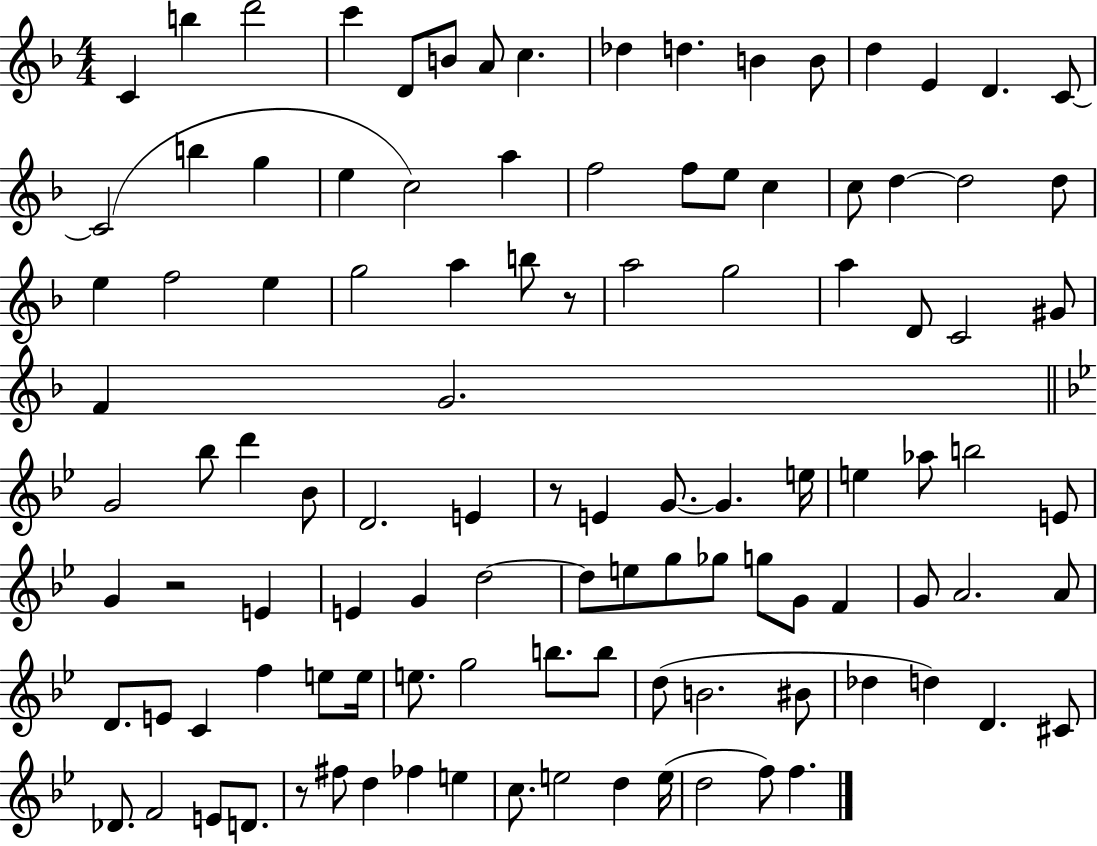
X:1
T:
M:4/4
L:1/8
K:F
C2 =b2 d'4 | c'2 D =B A c3 | _d2 =d3 =B2 =B | d2 E2 D3 C- |
(C4 =b2 g2 | e2 c4) a2 | f4 f e c2 | c d2- d4 d |
e2 f4 e2 | g4 a2 =b z | a4 g4 | a2 D C4 ^G |
F2 G6 ||
K:Gm
G4 b d'2 B | D6 =E2 | z =E2 G3/2- G3 =e/2 | =e2 _a =b4 =E |
G2 z4 =E2 | =E2 G2 d4- | d =e g _g =g =G F2 | G A6 A |
D3/2 =E C2 f2 =e =e/2 | =e3/2 g4 =b3/2 =b | (d =B6 ^B | _d2 =d2) =D3 ^C |
_D3/2 F4 =E =D3/2 | z ^f d2 _f2 =e2 | c3/2 =e4 d2 (=e/2 | d4 f) f3 |]